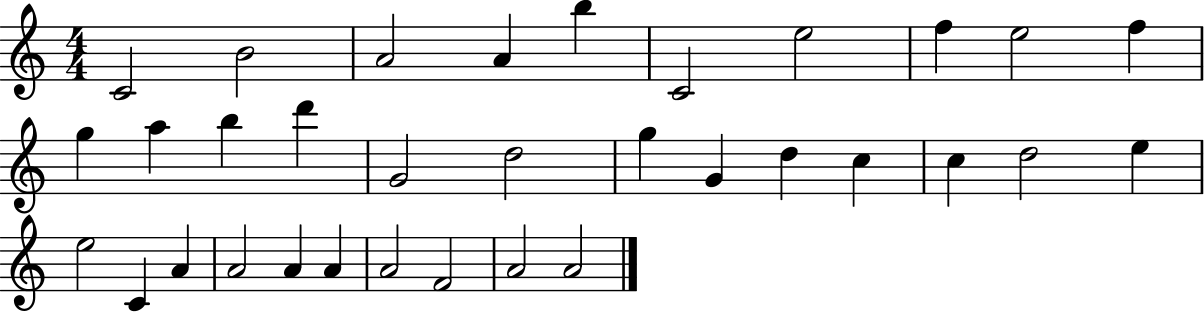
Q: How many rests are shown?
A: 0